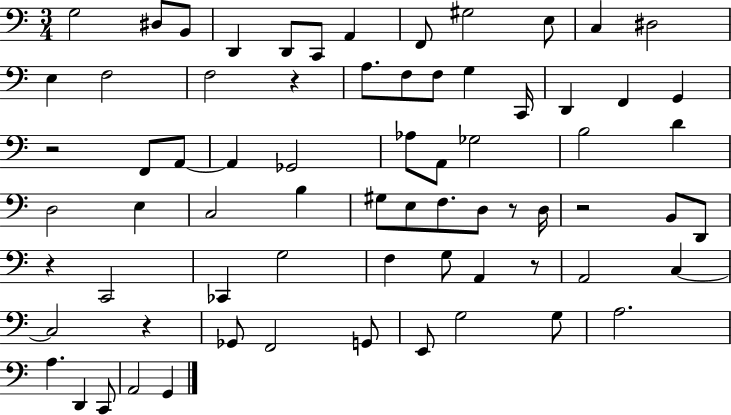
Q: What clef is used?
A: bass